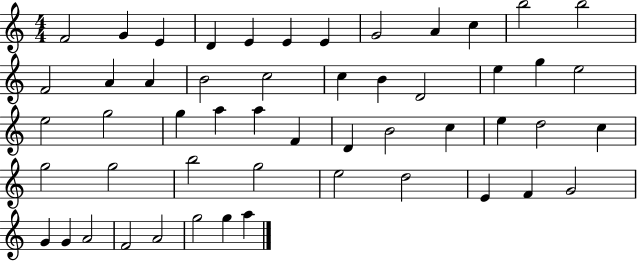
X:1
T:
M:4/4
L:1/8
K:C
F4 G2 E2 | D2 E2 E2 E2 | G4 A2 c2 | b4 b4 |
F4 A2 A2 | B4 c4 | c2 B2 D4 | e2 g2 e4 |
e4 g4 | g2 a2 a2 F2 | D2 B4 c2 | e2 d4 c2 |
g4 g4 | b4 g4 | e4 d4 | E2 F2 G4 |
G2 G2 A4 | F4 A4 | g4 g2 a2 |]